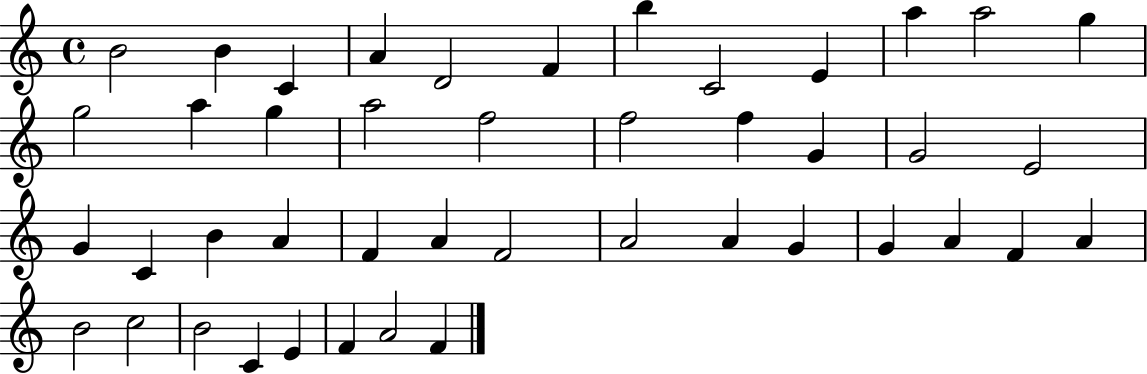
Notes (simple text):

B4/h B4/q C4/q A4/q D4/h F4/q B5/q C4/h E4/q A5/q A5/h G5/q G5/h A5/q G5/q A5/h F5/h F5/h F5/q G4/q G4/h E4/h G4/q C4/q B4/q A4/q F4/q A4/q F4/h A4/h A4/q G4/q G4/q A4/q F4/q A4/q B4/h C5/h B4/h C4/q E4/q F4/q A4/h F4/q